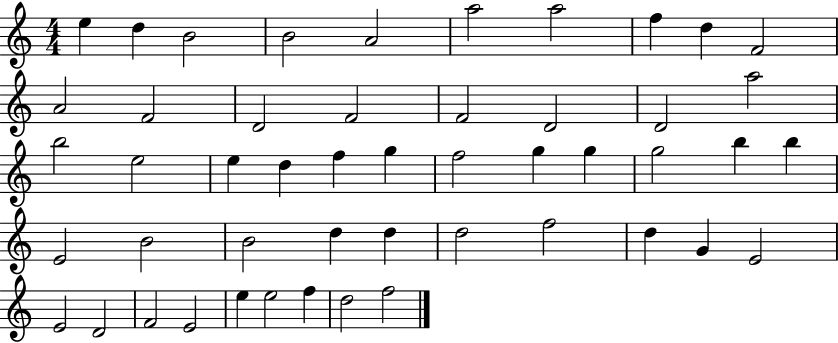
{
  \clef treble
  \numericTimeSignature
  \time 4/4
  \key c \major
  e''4 d''4 b'2 | b'2 a'2 | a''2 a''2 | f''4 d''4 f'2 | \break a'2 f'2 | d'2 f'2 | f'2 d'2 | d'2 a''2 | \break b''2 e''2 | e''4 d''4 f''4 g''4 | f''2 g''4 g''4 | g''2 b''4 b''4 | \break e'2 b'2 | b'2 d''4 d''4 | d''2 f''2 | d''4 g'4 e'2 | \break e'2 d'2 | f'2 e'2 | e''4 e''2 f''4 | d''2 f''2 | \break \bar "|."
}